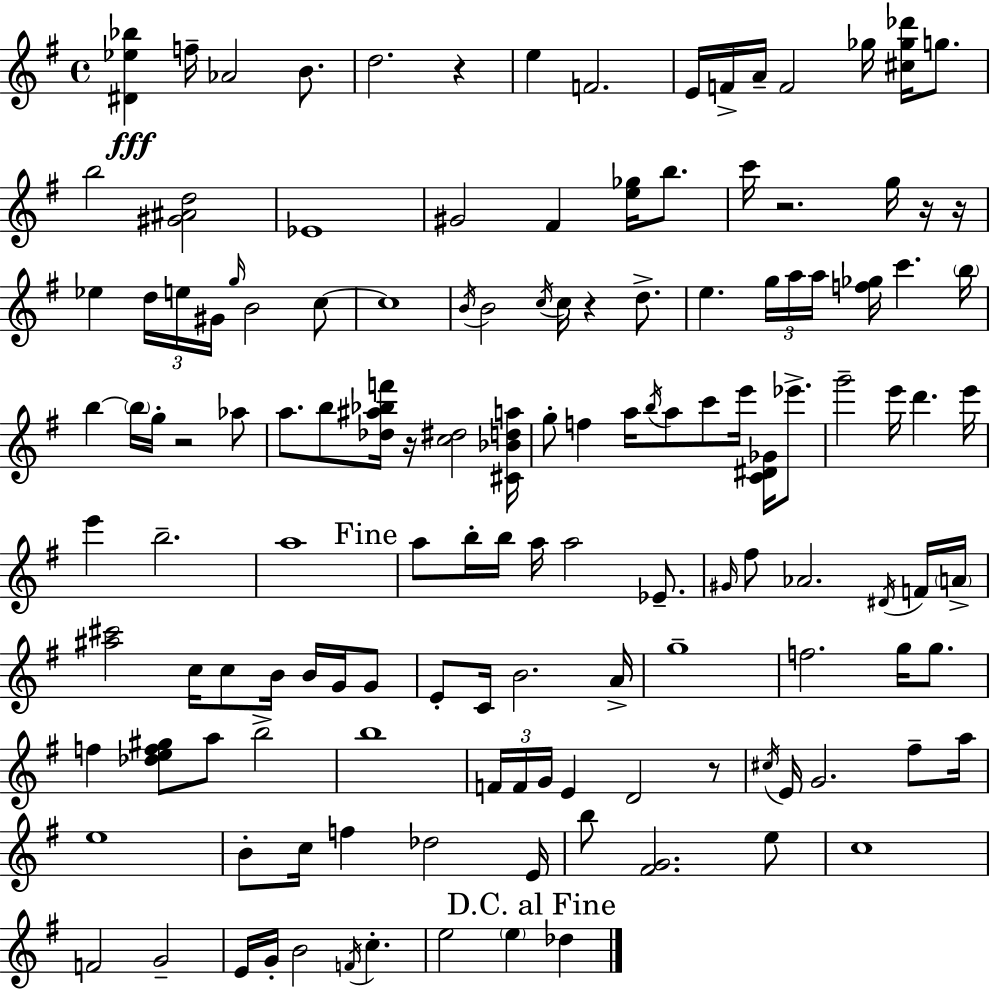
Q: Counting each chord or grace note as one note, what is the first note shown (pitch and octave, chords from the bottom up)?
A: [D#4,Eb5,Bb5]